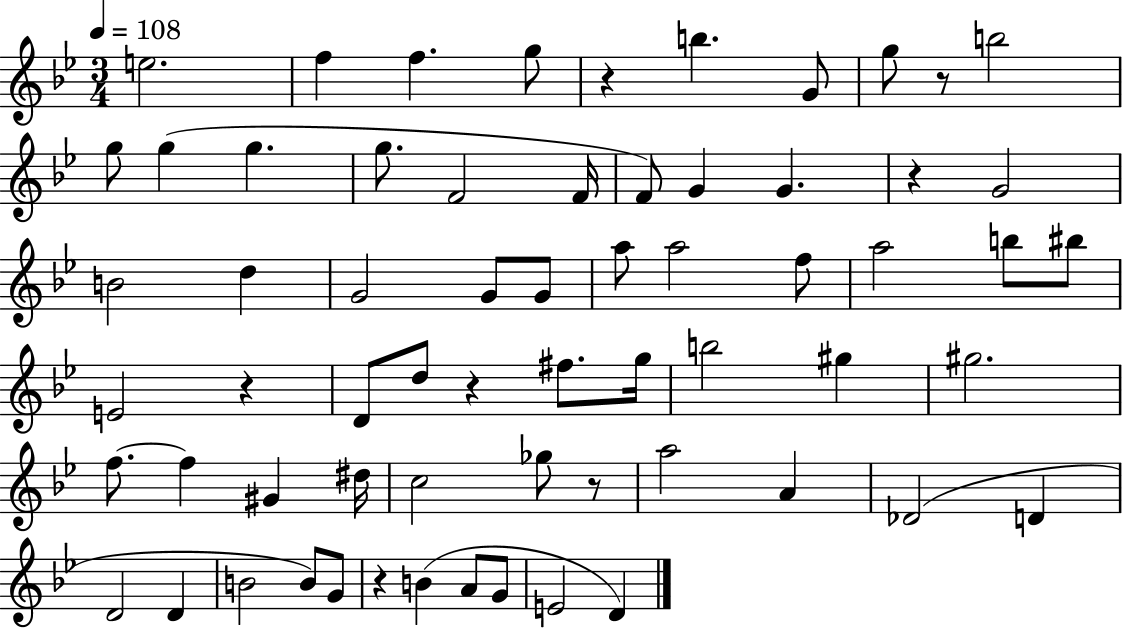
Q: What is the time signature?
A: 3/4